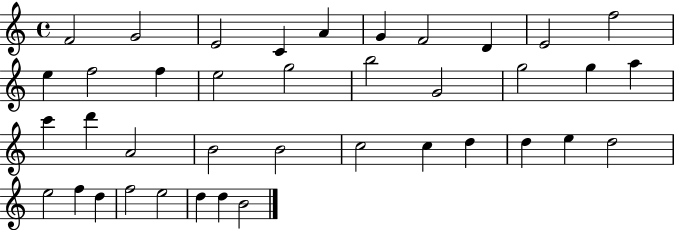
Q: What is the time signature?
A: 4/4